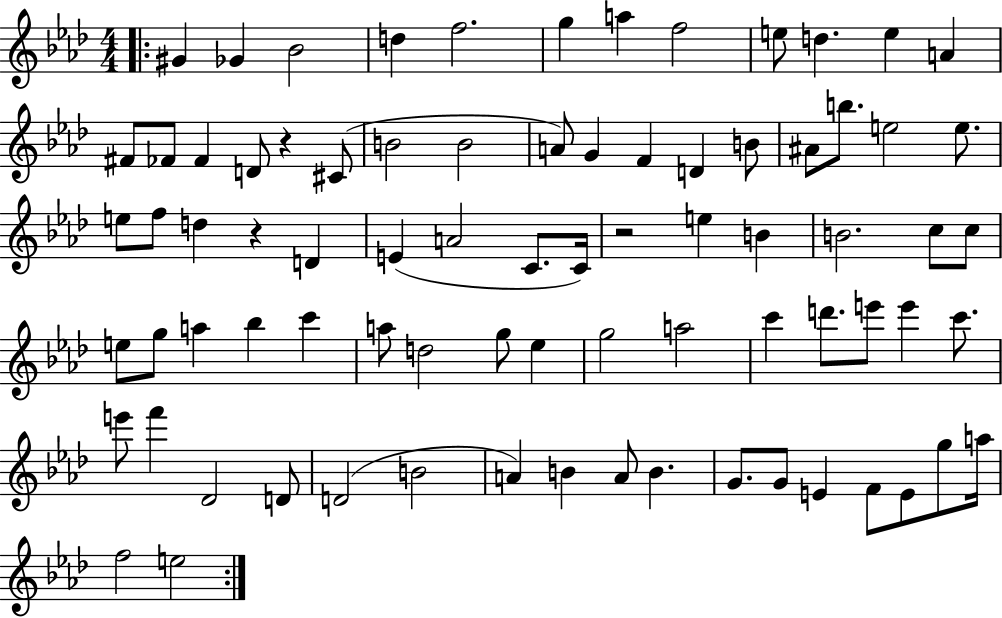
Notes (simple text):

G#4/q Gb4/q Bb4/h D5/q F5/h. G5/q A5/q F5/h E5/e D5/q. E5/q A4/q F#4/e Fb4/e Fb4/q D4/e R/q C#4/e B4/h B4/h A4/e G4/q F4/q D4/q B4/e A#4/e B5/e. E5/h E5/e. E5/e F5/e D5/q R/q D4/q E4/q A4/h C4/e. C4/s R/h E5/q B4/q B4/h. C5/e C5/e E5/e G5/e A5/q Bb5/q C6/q A5/e D5/h G5/e Eb5/q G5/h A5/h C6/q D6/e. E6/e E6/q C6/e. E6/e F6/q Db4/h D4/e D4/h B4/h A4/q B4/q A4/e B4/q. G4/e. G4/e E4/q F4/e E4/e G5/e A5/s F5/h E5/h